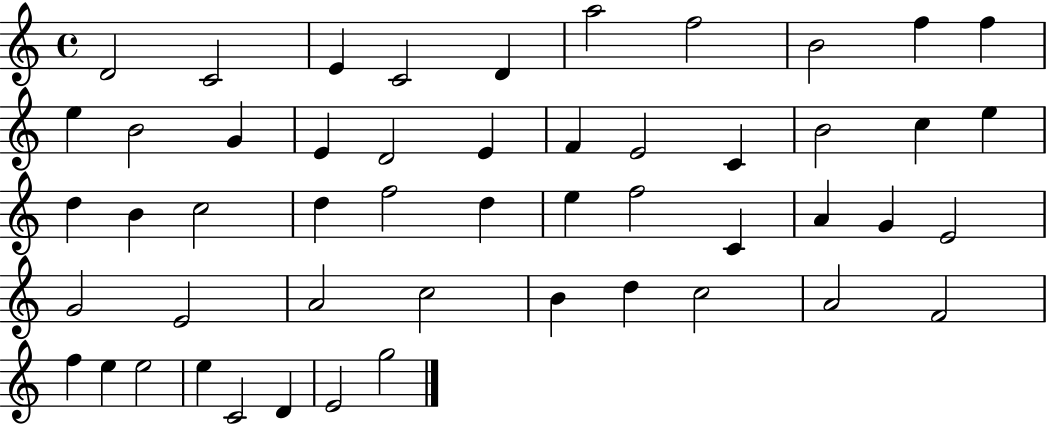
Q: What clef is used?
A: treble